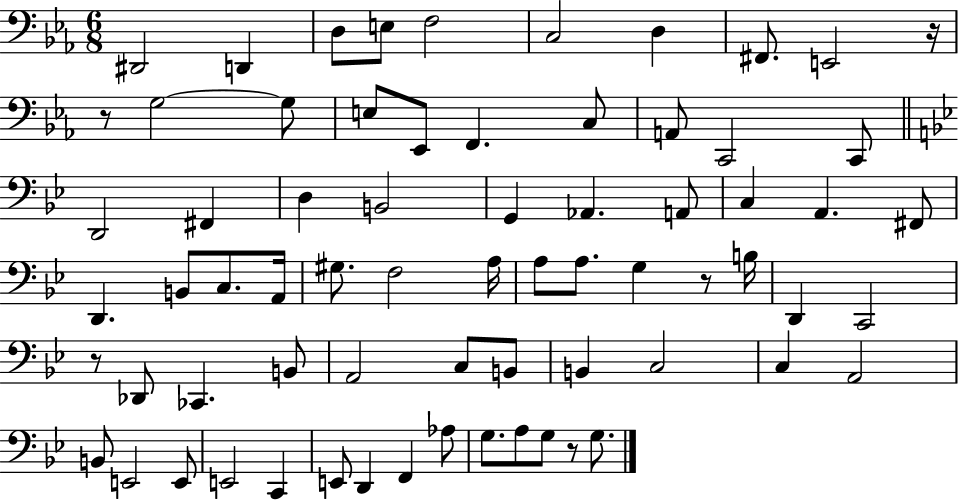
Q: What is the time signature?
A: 6/8